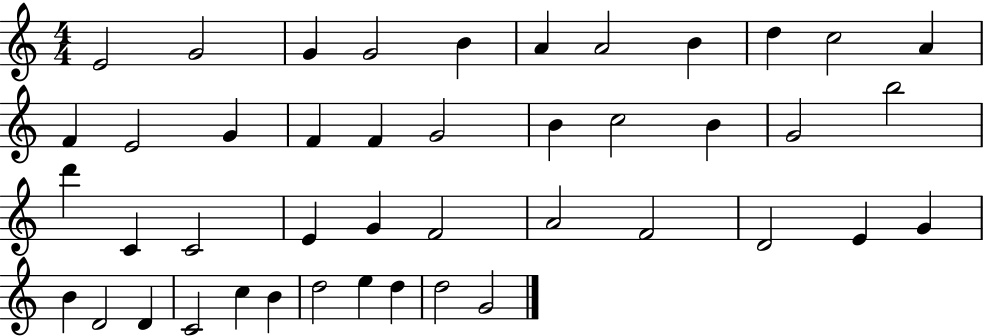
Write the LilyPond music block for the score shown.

{
  \clef treble
  \numericTimeSignature
  \time 4/4
  \key c \major
  e'2 g'2 | g'4 g'2 b'4 | a'4 a'2 b'4 | d''4 c''2 a'4 | \break f'4 e'2 g'4 | f'4 f'4 g'2 | b'4 c''2 b'4 | g'2 b''2 | \break d'''4 c'4 c'2 | e'4 g'4 f'2 | a'2 f'2 | d'2 e'4 g'4 | \break b'4 d'2 d'4 | c'2 c''4 b'4 | d''2 e''4 d''4 | d''2 g'2 | \break \bar "|."
}